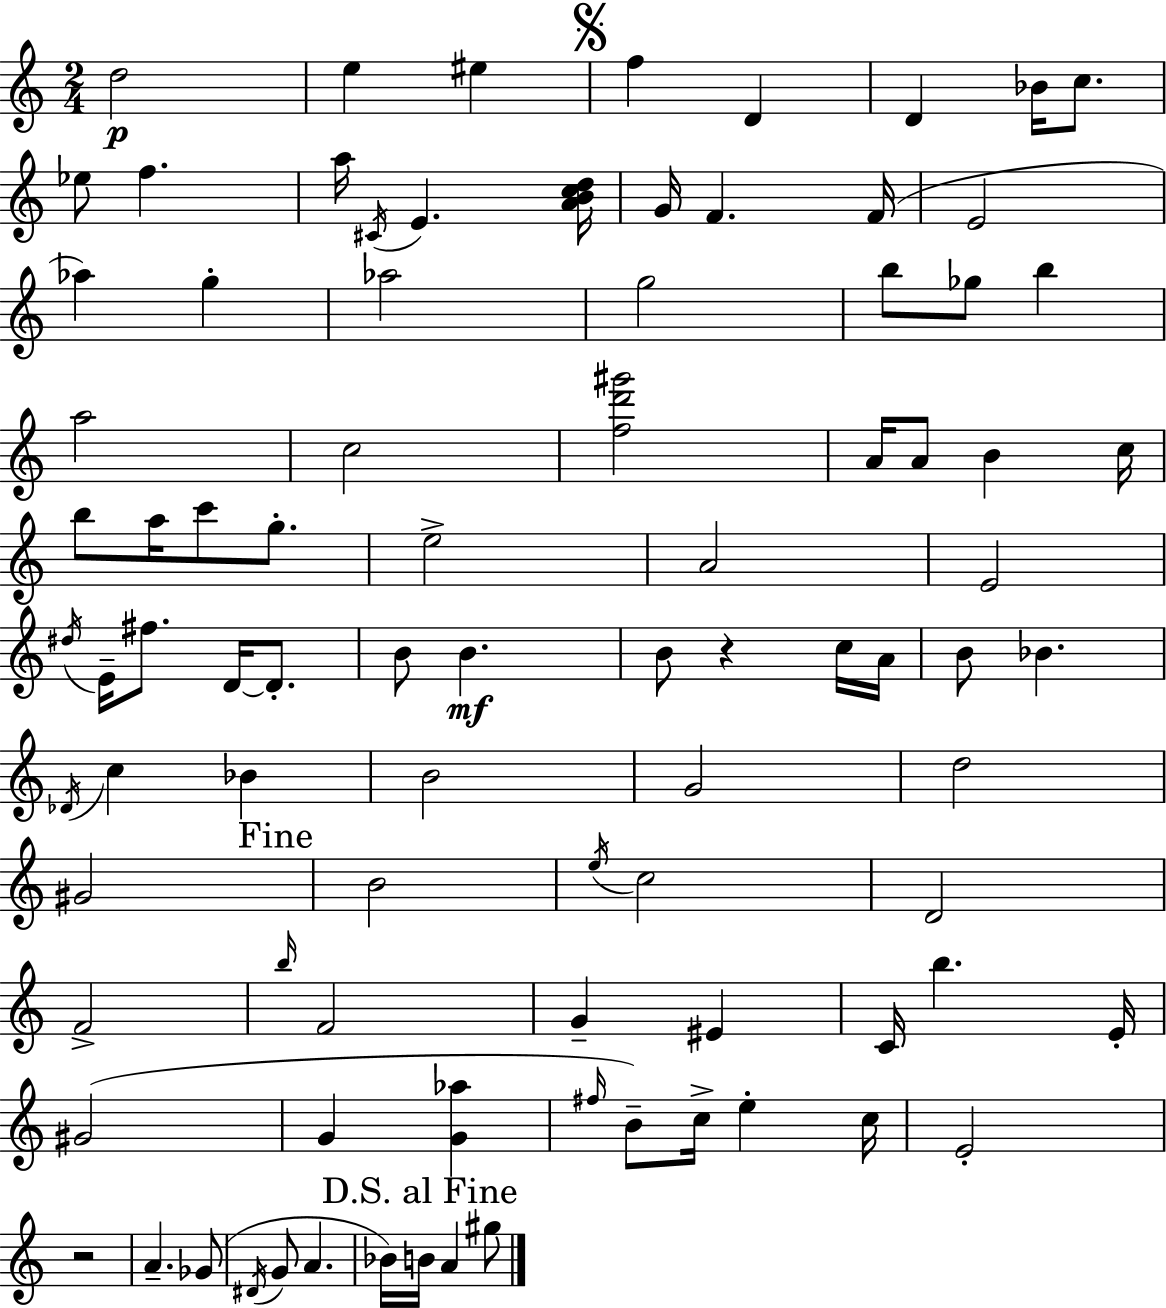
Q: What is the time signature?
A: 2/4